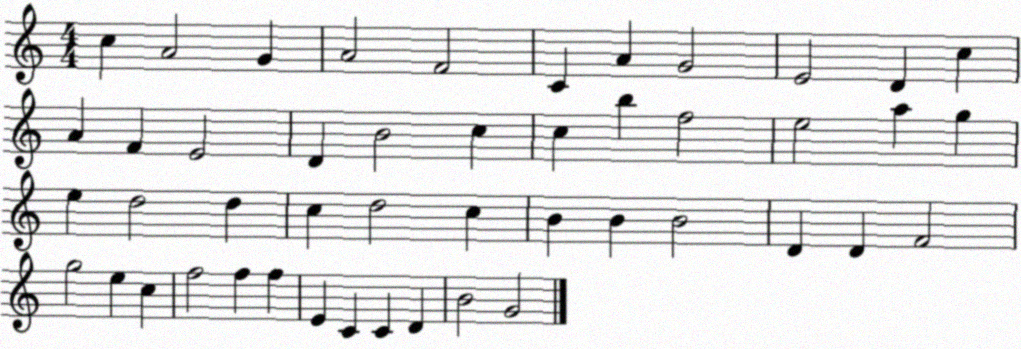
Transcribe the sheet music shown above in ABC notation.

X:1
T:
M:4/4
L:1/8
K:C
c2 A4 G2 | A4 F4 | C2 A2 G4 | E4 D2 c2 |
A2 F2 E4 | D2 B4 c2 | c2 b2 f4 | e4 a2 g2 |
e2 d4 d2 | c2 d4 c2 | B2 B2 B4 | D2 D2 F4 |
g4 e2 c2 | f4 f2 f2 | E2 C2 C2 D2 | B4 G4 |]